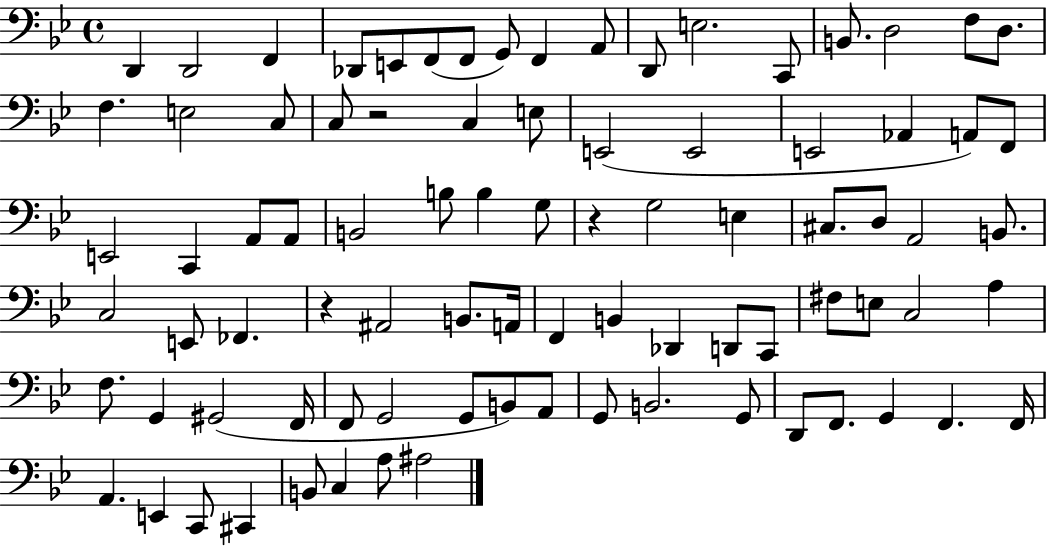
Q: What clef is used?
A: bass